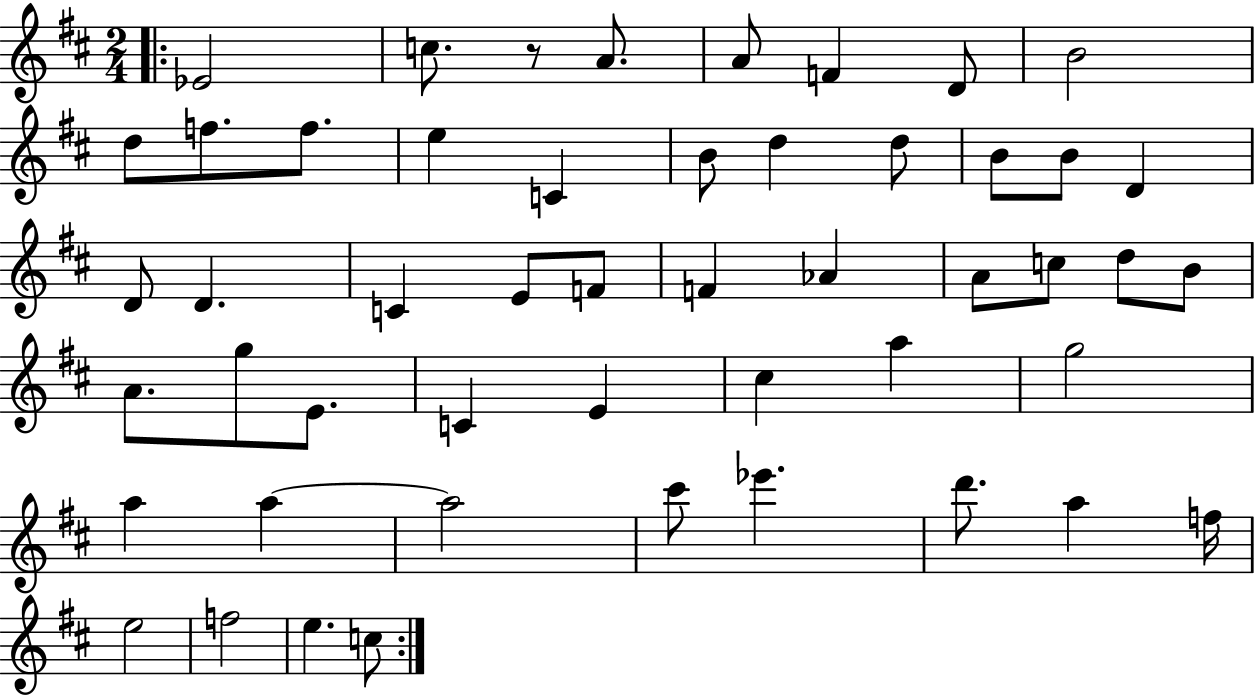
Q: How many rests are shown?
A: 1